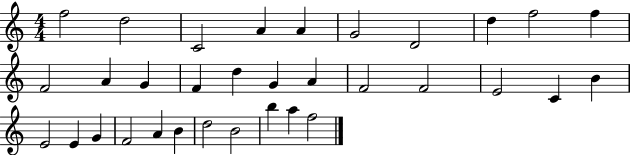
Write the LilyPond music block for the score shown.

{
  \clef treble
  \numericTimeSignature
  \time 4/4
  \key c \major
  f''2 d''2 | c'2 a'4 a'4 | g'2 d'2 | d''4 f''2 f''4 | \break f'2 a'4 g'4 | f'4 d''4 g'4 a'4 | f'2 f'2 | e'2 c'4 b'4 | \break e'2 e'4 g'4 | f'2 a'4 b'4 | d''2 b'2 | b''4 a''4 f''2 | \break \bar "|."
}